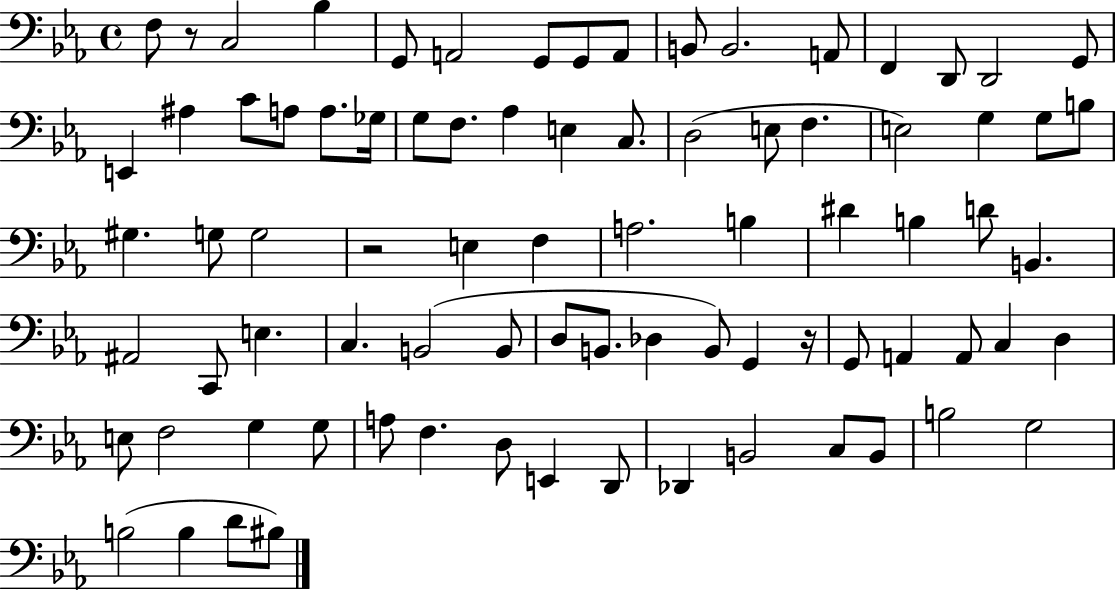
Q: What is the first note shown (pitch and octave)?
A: F3